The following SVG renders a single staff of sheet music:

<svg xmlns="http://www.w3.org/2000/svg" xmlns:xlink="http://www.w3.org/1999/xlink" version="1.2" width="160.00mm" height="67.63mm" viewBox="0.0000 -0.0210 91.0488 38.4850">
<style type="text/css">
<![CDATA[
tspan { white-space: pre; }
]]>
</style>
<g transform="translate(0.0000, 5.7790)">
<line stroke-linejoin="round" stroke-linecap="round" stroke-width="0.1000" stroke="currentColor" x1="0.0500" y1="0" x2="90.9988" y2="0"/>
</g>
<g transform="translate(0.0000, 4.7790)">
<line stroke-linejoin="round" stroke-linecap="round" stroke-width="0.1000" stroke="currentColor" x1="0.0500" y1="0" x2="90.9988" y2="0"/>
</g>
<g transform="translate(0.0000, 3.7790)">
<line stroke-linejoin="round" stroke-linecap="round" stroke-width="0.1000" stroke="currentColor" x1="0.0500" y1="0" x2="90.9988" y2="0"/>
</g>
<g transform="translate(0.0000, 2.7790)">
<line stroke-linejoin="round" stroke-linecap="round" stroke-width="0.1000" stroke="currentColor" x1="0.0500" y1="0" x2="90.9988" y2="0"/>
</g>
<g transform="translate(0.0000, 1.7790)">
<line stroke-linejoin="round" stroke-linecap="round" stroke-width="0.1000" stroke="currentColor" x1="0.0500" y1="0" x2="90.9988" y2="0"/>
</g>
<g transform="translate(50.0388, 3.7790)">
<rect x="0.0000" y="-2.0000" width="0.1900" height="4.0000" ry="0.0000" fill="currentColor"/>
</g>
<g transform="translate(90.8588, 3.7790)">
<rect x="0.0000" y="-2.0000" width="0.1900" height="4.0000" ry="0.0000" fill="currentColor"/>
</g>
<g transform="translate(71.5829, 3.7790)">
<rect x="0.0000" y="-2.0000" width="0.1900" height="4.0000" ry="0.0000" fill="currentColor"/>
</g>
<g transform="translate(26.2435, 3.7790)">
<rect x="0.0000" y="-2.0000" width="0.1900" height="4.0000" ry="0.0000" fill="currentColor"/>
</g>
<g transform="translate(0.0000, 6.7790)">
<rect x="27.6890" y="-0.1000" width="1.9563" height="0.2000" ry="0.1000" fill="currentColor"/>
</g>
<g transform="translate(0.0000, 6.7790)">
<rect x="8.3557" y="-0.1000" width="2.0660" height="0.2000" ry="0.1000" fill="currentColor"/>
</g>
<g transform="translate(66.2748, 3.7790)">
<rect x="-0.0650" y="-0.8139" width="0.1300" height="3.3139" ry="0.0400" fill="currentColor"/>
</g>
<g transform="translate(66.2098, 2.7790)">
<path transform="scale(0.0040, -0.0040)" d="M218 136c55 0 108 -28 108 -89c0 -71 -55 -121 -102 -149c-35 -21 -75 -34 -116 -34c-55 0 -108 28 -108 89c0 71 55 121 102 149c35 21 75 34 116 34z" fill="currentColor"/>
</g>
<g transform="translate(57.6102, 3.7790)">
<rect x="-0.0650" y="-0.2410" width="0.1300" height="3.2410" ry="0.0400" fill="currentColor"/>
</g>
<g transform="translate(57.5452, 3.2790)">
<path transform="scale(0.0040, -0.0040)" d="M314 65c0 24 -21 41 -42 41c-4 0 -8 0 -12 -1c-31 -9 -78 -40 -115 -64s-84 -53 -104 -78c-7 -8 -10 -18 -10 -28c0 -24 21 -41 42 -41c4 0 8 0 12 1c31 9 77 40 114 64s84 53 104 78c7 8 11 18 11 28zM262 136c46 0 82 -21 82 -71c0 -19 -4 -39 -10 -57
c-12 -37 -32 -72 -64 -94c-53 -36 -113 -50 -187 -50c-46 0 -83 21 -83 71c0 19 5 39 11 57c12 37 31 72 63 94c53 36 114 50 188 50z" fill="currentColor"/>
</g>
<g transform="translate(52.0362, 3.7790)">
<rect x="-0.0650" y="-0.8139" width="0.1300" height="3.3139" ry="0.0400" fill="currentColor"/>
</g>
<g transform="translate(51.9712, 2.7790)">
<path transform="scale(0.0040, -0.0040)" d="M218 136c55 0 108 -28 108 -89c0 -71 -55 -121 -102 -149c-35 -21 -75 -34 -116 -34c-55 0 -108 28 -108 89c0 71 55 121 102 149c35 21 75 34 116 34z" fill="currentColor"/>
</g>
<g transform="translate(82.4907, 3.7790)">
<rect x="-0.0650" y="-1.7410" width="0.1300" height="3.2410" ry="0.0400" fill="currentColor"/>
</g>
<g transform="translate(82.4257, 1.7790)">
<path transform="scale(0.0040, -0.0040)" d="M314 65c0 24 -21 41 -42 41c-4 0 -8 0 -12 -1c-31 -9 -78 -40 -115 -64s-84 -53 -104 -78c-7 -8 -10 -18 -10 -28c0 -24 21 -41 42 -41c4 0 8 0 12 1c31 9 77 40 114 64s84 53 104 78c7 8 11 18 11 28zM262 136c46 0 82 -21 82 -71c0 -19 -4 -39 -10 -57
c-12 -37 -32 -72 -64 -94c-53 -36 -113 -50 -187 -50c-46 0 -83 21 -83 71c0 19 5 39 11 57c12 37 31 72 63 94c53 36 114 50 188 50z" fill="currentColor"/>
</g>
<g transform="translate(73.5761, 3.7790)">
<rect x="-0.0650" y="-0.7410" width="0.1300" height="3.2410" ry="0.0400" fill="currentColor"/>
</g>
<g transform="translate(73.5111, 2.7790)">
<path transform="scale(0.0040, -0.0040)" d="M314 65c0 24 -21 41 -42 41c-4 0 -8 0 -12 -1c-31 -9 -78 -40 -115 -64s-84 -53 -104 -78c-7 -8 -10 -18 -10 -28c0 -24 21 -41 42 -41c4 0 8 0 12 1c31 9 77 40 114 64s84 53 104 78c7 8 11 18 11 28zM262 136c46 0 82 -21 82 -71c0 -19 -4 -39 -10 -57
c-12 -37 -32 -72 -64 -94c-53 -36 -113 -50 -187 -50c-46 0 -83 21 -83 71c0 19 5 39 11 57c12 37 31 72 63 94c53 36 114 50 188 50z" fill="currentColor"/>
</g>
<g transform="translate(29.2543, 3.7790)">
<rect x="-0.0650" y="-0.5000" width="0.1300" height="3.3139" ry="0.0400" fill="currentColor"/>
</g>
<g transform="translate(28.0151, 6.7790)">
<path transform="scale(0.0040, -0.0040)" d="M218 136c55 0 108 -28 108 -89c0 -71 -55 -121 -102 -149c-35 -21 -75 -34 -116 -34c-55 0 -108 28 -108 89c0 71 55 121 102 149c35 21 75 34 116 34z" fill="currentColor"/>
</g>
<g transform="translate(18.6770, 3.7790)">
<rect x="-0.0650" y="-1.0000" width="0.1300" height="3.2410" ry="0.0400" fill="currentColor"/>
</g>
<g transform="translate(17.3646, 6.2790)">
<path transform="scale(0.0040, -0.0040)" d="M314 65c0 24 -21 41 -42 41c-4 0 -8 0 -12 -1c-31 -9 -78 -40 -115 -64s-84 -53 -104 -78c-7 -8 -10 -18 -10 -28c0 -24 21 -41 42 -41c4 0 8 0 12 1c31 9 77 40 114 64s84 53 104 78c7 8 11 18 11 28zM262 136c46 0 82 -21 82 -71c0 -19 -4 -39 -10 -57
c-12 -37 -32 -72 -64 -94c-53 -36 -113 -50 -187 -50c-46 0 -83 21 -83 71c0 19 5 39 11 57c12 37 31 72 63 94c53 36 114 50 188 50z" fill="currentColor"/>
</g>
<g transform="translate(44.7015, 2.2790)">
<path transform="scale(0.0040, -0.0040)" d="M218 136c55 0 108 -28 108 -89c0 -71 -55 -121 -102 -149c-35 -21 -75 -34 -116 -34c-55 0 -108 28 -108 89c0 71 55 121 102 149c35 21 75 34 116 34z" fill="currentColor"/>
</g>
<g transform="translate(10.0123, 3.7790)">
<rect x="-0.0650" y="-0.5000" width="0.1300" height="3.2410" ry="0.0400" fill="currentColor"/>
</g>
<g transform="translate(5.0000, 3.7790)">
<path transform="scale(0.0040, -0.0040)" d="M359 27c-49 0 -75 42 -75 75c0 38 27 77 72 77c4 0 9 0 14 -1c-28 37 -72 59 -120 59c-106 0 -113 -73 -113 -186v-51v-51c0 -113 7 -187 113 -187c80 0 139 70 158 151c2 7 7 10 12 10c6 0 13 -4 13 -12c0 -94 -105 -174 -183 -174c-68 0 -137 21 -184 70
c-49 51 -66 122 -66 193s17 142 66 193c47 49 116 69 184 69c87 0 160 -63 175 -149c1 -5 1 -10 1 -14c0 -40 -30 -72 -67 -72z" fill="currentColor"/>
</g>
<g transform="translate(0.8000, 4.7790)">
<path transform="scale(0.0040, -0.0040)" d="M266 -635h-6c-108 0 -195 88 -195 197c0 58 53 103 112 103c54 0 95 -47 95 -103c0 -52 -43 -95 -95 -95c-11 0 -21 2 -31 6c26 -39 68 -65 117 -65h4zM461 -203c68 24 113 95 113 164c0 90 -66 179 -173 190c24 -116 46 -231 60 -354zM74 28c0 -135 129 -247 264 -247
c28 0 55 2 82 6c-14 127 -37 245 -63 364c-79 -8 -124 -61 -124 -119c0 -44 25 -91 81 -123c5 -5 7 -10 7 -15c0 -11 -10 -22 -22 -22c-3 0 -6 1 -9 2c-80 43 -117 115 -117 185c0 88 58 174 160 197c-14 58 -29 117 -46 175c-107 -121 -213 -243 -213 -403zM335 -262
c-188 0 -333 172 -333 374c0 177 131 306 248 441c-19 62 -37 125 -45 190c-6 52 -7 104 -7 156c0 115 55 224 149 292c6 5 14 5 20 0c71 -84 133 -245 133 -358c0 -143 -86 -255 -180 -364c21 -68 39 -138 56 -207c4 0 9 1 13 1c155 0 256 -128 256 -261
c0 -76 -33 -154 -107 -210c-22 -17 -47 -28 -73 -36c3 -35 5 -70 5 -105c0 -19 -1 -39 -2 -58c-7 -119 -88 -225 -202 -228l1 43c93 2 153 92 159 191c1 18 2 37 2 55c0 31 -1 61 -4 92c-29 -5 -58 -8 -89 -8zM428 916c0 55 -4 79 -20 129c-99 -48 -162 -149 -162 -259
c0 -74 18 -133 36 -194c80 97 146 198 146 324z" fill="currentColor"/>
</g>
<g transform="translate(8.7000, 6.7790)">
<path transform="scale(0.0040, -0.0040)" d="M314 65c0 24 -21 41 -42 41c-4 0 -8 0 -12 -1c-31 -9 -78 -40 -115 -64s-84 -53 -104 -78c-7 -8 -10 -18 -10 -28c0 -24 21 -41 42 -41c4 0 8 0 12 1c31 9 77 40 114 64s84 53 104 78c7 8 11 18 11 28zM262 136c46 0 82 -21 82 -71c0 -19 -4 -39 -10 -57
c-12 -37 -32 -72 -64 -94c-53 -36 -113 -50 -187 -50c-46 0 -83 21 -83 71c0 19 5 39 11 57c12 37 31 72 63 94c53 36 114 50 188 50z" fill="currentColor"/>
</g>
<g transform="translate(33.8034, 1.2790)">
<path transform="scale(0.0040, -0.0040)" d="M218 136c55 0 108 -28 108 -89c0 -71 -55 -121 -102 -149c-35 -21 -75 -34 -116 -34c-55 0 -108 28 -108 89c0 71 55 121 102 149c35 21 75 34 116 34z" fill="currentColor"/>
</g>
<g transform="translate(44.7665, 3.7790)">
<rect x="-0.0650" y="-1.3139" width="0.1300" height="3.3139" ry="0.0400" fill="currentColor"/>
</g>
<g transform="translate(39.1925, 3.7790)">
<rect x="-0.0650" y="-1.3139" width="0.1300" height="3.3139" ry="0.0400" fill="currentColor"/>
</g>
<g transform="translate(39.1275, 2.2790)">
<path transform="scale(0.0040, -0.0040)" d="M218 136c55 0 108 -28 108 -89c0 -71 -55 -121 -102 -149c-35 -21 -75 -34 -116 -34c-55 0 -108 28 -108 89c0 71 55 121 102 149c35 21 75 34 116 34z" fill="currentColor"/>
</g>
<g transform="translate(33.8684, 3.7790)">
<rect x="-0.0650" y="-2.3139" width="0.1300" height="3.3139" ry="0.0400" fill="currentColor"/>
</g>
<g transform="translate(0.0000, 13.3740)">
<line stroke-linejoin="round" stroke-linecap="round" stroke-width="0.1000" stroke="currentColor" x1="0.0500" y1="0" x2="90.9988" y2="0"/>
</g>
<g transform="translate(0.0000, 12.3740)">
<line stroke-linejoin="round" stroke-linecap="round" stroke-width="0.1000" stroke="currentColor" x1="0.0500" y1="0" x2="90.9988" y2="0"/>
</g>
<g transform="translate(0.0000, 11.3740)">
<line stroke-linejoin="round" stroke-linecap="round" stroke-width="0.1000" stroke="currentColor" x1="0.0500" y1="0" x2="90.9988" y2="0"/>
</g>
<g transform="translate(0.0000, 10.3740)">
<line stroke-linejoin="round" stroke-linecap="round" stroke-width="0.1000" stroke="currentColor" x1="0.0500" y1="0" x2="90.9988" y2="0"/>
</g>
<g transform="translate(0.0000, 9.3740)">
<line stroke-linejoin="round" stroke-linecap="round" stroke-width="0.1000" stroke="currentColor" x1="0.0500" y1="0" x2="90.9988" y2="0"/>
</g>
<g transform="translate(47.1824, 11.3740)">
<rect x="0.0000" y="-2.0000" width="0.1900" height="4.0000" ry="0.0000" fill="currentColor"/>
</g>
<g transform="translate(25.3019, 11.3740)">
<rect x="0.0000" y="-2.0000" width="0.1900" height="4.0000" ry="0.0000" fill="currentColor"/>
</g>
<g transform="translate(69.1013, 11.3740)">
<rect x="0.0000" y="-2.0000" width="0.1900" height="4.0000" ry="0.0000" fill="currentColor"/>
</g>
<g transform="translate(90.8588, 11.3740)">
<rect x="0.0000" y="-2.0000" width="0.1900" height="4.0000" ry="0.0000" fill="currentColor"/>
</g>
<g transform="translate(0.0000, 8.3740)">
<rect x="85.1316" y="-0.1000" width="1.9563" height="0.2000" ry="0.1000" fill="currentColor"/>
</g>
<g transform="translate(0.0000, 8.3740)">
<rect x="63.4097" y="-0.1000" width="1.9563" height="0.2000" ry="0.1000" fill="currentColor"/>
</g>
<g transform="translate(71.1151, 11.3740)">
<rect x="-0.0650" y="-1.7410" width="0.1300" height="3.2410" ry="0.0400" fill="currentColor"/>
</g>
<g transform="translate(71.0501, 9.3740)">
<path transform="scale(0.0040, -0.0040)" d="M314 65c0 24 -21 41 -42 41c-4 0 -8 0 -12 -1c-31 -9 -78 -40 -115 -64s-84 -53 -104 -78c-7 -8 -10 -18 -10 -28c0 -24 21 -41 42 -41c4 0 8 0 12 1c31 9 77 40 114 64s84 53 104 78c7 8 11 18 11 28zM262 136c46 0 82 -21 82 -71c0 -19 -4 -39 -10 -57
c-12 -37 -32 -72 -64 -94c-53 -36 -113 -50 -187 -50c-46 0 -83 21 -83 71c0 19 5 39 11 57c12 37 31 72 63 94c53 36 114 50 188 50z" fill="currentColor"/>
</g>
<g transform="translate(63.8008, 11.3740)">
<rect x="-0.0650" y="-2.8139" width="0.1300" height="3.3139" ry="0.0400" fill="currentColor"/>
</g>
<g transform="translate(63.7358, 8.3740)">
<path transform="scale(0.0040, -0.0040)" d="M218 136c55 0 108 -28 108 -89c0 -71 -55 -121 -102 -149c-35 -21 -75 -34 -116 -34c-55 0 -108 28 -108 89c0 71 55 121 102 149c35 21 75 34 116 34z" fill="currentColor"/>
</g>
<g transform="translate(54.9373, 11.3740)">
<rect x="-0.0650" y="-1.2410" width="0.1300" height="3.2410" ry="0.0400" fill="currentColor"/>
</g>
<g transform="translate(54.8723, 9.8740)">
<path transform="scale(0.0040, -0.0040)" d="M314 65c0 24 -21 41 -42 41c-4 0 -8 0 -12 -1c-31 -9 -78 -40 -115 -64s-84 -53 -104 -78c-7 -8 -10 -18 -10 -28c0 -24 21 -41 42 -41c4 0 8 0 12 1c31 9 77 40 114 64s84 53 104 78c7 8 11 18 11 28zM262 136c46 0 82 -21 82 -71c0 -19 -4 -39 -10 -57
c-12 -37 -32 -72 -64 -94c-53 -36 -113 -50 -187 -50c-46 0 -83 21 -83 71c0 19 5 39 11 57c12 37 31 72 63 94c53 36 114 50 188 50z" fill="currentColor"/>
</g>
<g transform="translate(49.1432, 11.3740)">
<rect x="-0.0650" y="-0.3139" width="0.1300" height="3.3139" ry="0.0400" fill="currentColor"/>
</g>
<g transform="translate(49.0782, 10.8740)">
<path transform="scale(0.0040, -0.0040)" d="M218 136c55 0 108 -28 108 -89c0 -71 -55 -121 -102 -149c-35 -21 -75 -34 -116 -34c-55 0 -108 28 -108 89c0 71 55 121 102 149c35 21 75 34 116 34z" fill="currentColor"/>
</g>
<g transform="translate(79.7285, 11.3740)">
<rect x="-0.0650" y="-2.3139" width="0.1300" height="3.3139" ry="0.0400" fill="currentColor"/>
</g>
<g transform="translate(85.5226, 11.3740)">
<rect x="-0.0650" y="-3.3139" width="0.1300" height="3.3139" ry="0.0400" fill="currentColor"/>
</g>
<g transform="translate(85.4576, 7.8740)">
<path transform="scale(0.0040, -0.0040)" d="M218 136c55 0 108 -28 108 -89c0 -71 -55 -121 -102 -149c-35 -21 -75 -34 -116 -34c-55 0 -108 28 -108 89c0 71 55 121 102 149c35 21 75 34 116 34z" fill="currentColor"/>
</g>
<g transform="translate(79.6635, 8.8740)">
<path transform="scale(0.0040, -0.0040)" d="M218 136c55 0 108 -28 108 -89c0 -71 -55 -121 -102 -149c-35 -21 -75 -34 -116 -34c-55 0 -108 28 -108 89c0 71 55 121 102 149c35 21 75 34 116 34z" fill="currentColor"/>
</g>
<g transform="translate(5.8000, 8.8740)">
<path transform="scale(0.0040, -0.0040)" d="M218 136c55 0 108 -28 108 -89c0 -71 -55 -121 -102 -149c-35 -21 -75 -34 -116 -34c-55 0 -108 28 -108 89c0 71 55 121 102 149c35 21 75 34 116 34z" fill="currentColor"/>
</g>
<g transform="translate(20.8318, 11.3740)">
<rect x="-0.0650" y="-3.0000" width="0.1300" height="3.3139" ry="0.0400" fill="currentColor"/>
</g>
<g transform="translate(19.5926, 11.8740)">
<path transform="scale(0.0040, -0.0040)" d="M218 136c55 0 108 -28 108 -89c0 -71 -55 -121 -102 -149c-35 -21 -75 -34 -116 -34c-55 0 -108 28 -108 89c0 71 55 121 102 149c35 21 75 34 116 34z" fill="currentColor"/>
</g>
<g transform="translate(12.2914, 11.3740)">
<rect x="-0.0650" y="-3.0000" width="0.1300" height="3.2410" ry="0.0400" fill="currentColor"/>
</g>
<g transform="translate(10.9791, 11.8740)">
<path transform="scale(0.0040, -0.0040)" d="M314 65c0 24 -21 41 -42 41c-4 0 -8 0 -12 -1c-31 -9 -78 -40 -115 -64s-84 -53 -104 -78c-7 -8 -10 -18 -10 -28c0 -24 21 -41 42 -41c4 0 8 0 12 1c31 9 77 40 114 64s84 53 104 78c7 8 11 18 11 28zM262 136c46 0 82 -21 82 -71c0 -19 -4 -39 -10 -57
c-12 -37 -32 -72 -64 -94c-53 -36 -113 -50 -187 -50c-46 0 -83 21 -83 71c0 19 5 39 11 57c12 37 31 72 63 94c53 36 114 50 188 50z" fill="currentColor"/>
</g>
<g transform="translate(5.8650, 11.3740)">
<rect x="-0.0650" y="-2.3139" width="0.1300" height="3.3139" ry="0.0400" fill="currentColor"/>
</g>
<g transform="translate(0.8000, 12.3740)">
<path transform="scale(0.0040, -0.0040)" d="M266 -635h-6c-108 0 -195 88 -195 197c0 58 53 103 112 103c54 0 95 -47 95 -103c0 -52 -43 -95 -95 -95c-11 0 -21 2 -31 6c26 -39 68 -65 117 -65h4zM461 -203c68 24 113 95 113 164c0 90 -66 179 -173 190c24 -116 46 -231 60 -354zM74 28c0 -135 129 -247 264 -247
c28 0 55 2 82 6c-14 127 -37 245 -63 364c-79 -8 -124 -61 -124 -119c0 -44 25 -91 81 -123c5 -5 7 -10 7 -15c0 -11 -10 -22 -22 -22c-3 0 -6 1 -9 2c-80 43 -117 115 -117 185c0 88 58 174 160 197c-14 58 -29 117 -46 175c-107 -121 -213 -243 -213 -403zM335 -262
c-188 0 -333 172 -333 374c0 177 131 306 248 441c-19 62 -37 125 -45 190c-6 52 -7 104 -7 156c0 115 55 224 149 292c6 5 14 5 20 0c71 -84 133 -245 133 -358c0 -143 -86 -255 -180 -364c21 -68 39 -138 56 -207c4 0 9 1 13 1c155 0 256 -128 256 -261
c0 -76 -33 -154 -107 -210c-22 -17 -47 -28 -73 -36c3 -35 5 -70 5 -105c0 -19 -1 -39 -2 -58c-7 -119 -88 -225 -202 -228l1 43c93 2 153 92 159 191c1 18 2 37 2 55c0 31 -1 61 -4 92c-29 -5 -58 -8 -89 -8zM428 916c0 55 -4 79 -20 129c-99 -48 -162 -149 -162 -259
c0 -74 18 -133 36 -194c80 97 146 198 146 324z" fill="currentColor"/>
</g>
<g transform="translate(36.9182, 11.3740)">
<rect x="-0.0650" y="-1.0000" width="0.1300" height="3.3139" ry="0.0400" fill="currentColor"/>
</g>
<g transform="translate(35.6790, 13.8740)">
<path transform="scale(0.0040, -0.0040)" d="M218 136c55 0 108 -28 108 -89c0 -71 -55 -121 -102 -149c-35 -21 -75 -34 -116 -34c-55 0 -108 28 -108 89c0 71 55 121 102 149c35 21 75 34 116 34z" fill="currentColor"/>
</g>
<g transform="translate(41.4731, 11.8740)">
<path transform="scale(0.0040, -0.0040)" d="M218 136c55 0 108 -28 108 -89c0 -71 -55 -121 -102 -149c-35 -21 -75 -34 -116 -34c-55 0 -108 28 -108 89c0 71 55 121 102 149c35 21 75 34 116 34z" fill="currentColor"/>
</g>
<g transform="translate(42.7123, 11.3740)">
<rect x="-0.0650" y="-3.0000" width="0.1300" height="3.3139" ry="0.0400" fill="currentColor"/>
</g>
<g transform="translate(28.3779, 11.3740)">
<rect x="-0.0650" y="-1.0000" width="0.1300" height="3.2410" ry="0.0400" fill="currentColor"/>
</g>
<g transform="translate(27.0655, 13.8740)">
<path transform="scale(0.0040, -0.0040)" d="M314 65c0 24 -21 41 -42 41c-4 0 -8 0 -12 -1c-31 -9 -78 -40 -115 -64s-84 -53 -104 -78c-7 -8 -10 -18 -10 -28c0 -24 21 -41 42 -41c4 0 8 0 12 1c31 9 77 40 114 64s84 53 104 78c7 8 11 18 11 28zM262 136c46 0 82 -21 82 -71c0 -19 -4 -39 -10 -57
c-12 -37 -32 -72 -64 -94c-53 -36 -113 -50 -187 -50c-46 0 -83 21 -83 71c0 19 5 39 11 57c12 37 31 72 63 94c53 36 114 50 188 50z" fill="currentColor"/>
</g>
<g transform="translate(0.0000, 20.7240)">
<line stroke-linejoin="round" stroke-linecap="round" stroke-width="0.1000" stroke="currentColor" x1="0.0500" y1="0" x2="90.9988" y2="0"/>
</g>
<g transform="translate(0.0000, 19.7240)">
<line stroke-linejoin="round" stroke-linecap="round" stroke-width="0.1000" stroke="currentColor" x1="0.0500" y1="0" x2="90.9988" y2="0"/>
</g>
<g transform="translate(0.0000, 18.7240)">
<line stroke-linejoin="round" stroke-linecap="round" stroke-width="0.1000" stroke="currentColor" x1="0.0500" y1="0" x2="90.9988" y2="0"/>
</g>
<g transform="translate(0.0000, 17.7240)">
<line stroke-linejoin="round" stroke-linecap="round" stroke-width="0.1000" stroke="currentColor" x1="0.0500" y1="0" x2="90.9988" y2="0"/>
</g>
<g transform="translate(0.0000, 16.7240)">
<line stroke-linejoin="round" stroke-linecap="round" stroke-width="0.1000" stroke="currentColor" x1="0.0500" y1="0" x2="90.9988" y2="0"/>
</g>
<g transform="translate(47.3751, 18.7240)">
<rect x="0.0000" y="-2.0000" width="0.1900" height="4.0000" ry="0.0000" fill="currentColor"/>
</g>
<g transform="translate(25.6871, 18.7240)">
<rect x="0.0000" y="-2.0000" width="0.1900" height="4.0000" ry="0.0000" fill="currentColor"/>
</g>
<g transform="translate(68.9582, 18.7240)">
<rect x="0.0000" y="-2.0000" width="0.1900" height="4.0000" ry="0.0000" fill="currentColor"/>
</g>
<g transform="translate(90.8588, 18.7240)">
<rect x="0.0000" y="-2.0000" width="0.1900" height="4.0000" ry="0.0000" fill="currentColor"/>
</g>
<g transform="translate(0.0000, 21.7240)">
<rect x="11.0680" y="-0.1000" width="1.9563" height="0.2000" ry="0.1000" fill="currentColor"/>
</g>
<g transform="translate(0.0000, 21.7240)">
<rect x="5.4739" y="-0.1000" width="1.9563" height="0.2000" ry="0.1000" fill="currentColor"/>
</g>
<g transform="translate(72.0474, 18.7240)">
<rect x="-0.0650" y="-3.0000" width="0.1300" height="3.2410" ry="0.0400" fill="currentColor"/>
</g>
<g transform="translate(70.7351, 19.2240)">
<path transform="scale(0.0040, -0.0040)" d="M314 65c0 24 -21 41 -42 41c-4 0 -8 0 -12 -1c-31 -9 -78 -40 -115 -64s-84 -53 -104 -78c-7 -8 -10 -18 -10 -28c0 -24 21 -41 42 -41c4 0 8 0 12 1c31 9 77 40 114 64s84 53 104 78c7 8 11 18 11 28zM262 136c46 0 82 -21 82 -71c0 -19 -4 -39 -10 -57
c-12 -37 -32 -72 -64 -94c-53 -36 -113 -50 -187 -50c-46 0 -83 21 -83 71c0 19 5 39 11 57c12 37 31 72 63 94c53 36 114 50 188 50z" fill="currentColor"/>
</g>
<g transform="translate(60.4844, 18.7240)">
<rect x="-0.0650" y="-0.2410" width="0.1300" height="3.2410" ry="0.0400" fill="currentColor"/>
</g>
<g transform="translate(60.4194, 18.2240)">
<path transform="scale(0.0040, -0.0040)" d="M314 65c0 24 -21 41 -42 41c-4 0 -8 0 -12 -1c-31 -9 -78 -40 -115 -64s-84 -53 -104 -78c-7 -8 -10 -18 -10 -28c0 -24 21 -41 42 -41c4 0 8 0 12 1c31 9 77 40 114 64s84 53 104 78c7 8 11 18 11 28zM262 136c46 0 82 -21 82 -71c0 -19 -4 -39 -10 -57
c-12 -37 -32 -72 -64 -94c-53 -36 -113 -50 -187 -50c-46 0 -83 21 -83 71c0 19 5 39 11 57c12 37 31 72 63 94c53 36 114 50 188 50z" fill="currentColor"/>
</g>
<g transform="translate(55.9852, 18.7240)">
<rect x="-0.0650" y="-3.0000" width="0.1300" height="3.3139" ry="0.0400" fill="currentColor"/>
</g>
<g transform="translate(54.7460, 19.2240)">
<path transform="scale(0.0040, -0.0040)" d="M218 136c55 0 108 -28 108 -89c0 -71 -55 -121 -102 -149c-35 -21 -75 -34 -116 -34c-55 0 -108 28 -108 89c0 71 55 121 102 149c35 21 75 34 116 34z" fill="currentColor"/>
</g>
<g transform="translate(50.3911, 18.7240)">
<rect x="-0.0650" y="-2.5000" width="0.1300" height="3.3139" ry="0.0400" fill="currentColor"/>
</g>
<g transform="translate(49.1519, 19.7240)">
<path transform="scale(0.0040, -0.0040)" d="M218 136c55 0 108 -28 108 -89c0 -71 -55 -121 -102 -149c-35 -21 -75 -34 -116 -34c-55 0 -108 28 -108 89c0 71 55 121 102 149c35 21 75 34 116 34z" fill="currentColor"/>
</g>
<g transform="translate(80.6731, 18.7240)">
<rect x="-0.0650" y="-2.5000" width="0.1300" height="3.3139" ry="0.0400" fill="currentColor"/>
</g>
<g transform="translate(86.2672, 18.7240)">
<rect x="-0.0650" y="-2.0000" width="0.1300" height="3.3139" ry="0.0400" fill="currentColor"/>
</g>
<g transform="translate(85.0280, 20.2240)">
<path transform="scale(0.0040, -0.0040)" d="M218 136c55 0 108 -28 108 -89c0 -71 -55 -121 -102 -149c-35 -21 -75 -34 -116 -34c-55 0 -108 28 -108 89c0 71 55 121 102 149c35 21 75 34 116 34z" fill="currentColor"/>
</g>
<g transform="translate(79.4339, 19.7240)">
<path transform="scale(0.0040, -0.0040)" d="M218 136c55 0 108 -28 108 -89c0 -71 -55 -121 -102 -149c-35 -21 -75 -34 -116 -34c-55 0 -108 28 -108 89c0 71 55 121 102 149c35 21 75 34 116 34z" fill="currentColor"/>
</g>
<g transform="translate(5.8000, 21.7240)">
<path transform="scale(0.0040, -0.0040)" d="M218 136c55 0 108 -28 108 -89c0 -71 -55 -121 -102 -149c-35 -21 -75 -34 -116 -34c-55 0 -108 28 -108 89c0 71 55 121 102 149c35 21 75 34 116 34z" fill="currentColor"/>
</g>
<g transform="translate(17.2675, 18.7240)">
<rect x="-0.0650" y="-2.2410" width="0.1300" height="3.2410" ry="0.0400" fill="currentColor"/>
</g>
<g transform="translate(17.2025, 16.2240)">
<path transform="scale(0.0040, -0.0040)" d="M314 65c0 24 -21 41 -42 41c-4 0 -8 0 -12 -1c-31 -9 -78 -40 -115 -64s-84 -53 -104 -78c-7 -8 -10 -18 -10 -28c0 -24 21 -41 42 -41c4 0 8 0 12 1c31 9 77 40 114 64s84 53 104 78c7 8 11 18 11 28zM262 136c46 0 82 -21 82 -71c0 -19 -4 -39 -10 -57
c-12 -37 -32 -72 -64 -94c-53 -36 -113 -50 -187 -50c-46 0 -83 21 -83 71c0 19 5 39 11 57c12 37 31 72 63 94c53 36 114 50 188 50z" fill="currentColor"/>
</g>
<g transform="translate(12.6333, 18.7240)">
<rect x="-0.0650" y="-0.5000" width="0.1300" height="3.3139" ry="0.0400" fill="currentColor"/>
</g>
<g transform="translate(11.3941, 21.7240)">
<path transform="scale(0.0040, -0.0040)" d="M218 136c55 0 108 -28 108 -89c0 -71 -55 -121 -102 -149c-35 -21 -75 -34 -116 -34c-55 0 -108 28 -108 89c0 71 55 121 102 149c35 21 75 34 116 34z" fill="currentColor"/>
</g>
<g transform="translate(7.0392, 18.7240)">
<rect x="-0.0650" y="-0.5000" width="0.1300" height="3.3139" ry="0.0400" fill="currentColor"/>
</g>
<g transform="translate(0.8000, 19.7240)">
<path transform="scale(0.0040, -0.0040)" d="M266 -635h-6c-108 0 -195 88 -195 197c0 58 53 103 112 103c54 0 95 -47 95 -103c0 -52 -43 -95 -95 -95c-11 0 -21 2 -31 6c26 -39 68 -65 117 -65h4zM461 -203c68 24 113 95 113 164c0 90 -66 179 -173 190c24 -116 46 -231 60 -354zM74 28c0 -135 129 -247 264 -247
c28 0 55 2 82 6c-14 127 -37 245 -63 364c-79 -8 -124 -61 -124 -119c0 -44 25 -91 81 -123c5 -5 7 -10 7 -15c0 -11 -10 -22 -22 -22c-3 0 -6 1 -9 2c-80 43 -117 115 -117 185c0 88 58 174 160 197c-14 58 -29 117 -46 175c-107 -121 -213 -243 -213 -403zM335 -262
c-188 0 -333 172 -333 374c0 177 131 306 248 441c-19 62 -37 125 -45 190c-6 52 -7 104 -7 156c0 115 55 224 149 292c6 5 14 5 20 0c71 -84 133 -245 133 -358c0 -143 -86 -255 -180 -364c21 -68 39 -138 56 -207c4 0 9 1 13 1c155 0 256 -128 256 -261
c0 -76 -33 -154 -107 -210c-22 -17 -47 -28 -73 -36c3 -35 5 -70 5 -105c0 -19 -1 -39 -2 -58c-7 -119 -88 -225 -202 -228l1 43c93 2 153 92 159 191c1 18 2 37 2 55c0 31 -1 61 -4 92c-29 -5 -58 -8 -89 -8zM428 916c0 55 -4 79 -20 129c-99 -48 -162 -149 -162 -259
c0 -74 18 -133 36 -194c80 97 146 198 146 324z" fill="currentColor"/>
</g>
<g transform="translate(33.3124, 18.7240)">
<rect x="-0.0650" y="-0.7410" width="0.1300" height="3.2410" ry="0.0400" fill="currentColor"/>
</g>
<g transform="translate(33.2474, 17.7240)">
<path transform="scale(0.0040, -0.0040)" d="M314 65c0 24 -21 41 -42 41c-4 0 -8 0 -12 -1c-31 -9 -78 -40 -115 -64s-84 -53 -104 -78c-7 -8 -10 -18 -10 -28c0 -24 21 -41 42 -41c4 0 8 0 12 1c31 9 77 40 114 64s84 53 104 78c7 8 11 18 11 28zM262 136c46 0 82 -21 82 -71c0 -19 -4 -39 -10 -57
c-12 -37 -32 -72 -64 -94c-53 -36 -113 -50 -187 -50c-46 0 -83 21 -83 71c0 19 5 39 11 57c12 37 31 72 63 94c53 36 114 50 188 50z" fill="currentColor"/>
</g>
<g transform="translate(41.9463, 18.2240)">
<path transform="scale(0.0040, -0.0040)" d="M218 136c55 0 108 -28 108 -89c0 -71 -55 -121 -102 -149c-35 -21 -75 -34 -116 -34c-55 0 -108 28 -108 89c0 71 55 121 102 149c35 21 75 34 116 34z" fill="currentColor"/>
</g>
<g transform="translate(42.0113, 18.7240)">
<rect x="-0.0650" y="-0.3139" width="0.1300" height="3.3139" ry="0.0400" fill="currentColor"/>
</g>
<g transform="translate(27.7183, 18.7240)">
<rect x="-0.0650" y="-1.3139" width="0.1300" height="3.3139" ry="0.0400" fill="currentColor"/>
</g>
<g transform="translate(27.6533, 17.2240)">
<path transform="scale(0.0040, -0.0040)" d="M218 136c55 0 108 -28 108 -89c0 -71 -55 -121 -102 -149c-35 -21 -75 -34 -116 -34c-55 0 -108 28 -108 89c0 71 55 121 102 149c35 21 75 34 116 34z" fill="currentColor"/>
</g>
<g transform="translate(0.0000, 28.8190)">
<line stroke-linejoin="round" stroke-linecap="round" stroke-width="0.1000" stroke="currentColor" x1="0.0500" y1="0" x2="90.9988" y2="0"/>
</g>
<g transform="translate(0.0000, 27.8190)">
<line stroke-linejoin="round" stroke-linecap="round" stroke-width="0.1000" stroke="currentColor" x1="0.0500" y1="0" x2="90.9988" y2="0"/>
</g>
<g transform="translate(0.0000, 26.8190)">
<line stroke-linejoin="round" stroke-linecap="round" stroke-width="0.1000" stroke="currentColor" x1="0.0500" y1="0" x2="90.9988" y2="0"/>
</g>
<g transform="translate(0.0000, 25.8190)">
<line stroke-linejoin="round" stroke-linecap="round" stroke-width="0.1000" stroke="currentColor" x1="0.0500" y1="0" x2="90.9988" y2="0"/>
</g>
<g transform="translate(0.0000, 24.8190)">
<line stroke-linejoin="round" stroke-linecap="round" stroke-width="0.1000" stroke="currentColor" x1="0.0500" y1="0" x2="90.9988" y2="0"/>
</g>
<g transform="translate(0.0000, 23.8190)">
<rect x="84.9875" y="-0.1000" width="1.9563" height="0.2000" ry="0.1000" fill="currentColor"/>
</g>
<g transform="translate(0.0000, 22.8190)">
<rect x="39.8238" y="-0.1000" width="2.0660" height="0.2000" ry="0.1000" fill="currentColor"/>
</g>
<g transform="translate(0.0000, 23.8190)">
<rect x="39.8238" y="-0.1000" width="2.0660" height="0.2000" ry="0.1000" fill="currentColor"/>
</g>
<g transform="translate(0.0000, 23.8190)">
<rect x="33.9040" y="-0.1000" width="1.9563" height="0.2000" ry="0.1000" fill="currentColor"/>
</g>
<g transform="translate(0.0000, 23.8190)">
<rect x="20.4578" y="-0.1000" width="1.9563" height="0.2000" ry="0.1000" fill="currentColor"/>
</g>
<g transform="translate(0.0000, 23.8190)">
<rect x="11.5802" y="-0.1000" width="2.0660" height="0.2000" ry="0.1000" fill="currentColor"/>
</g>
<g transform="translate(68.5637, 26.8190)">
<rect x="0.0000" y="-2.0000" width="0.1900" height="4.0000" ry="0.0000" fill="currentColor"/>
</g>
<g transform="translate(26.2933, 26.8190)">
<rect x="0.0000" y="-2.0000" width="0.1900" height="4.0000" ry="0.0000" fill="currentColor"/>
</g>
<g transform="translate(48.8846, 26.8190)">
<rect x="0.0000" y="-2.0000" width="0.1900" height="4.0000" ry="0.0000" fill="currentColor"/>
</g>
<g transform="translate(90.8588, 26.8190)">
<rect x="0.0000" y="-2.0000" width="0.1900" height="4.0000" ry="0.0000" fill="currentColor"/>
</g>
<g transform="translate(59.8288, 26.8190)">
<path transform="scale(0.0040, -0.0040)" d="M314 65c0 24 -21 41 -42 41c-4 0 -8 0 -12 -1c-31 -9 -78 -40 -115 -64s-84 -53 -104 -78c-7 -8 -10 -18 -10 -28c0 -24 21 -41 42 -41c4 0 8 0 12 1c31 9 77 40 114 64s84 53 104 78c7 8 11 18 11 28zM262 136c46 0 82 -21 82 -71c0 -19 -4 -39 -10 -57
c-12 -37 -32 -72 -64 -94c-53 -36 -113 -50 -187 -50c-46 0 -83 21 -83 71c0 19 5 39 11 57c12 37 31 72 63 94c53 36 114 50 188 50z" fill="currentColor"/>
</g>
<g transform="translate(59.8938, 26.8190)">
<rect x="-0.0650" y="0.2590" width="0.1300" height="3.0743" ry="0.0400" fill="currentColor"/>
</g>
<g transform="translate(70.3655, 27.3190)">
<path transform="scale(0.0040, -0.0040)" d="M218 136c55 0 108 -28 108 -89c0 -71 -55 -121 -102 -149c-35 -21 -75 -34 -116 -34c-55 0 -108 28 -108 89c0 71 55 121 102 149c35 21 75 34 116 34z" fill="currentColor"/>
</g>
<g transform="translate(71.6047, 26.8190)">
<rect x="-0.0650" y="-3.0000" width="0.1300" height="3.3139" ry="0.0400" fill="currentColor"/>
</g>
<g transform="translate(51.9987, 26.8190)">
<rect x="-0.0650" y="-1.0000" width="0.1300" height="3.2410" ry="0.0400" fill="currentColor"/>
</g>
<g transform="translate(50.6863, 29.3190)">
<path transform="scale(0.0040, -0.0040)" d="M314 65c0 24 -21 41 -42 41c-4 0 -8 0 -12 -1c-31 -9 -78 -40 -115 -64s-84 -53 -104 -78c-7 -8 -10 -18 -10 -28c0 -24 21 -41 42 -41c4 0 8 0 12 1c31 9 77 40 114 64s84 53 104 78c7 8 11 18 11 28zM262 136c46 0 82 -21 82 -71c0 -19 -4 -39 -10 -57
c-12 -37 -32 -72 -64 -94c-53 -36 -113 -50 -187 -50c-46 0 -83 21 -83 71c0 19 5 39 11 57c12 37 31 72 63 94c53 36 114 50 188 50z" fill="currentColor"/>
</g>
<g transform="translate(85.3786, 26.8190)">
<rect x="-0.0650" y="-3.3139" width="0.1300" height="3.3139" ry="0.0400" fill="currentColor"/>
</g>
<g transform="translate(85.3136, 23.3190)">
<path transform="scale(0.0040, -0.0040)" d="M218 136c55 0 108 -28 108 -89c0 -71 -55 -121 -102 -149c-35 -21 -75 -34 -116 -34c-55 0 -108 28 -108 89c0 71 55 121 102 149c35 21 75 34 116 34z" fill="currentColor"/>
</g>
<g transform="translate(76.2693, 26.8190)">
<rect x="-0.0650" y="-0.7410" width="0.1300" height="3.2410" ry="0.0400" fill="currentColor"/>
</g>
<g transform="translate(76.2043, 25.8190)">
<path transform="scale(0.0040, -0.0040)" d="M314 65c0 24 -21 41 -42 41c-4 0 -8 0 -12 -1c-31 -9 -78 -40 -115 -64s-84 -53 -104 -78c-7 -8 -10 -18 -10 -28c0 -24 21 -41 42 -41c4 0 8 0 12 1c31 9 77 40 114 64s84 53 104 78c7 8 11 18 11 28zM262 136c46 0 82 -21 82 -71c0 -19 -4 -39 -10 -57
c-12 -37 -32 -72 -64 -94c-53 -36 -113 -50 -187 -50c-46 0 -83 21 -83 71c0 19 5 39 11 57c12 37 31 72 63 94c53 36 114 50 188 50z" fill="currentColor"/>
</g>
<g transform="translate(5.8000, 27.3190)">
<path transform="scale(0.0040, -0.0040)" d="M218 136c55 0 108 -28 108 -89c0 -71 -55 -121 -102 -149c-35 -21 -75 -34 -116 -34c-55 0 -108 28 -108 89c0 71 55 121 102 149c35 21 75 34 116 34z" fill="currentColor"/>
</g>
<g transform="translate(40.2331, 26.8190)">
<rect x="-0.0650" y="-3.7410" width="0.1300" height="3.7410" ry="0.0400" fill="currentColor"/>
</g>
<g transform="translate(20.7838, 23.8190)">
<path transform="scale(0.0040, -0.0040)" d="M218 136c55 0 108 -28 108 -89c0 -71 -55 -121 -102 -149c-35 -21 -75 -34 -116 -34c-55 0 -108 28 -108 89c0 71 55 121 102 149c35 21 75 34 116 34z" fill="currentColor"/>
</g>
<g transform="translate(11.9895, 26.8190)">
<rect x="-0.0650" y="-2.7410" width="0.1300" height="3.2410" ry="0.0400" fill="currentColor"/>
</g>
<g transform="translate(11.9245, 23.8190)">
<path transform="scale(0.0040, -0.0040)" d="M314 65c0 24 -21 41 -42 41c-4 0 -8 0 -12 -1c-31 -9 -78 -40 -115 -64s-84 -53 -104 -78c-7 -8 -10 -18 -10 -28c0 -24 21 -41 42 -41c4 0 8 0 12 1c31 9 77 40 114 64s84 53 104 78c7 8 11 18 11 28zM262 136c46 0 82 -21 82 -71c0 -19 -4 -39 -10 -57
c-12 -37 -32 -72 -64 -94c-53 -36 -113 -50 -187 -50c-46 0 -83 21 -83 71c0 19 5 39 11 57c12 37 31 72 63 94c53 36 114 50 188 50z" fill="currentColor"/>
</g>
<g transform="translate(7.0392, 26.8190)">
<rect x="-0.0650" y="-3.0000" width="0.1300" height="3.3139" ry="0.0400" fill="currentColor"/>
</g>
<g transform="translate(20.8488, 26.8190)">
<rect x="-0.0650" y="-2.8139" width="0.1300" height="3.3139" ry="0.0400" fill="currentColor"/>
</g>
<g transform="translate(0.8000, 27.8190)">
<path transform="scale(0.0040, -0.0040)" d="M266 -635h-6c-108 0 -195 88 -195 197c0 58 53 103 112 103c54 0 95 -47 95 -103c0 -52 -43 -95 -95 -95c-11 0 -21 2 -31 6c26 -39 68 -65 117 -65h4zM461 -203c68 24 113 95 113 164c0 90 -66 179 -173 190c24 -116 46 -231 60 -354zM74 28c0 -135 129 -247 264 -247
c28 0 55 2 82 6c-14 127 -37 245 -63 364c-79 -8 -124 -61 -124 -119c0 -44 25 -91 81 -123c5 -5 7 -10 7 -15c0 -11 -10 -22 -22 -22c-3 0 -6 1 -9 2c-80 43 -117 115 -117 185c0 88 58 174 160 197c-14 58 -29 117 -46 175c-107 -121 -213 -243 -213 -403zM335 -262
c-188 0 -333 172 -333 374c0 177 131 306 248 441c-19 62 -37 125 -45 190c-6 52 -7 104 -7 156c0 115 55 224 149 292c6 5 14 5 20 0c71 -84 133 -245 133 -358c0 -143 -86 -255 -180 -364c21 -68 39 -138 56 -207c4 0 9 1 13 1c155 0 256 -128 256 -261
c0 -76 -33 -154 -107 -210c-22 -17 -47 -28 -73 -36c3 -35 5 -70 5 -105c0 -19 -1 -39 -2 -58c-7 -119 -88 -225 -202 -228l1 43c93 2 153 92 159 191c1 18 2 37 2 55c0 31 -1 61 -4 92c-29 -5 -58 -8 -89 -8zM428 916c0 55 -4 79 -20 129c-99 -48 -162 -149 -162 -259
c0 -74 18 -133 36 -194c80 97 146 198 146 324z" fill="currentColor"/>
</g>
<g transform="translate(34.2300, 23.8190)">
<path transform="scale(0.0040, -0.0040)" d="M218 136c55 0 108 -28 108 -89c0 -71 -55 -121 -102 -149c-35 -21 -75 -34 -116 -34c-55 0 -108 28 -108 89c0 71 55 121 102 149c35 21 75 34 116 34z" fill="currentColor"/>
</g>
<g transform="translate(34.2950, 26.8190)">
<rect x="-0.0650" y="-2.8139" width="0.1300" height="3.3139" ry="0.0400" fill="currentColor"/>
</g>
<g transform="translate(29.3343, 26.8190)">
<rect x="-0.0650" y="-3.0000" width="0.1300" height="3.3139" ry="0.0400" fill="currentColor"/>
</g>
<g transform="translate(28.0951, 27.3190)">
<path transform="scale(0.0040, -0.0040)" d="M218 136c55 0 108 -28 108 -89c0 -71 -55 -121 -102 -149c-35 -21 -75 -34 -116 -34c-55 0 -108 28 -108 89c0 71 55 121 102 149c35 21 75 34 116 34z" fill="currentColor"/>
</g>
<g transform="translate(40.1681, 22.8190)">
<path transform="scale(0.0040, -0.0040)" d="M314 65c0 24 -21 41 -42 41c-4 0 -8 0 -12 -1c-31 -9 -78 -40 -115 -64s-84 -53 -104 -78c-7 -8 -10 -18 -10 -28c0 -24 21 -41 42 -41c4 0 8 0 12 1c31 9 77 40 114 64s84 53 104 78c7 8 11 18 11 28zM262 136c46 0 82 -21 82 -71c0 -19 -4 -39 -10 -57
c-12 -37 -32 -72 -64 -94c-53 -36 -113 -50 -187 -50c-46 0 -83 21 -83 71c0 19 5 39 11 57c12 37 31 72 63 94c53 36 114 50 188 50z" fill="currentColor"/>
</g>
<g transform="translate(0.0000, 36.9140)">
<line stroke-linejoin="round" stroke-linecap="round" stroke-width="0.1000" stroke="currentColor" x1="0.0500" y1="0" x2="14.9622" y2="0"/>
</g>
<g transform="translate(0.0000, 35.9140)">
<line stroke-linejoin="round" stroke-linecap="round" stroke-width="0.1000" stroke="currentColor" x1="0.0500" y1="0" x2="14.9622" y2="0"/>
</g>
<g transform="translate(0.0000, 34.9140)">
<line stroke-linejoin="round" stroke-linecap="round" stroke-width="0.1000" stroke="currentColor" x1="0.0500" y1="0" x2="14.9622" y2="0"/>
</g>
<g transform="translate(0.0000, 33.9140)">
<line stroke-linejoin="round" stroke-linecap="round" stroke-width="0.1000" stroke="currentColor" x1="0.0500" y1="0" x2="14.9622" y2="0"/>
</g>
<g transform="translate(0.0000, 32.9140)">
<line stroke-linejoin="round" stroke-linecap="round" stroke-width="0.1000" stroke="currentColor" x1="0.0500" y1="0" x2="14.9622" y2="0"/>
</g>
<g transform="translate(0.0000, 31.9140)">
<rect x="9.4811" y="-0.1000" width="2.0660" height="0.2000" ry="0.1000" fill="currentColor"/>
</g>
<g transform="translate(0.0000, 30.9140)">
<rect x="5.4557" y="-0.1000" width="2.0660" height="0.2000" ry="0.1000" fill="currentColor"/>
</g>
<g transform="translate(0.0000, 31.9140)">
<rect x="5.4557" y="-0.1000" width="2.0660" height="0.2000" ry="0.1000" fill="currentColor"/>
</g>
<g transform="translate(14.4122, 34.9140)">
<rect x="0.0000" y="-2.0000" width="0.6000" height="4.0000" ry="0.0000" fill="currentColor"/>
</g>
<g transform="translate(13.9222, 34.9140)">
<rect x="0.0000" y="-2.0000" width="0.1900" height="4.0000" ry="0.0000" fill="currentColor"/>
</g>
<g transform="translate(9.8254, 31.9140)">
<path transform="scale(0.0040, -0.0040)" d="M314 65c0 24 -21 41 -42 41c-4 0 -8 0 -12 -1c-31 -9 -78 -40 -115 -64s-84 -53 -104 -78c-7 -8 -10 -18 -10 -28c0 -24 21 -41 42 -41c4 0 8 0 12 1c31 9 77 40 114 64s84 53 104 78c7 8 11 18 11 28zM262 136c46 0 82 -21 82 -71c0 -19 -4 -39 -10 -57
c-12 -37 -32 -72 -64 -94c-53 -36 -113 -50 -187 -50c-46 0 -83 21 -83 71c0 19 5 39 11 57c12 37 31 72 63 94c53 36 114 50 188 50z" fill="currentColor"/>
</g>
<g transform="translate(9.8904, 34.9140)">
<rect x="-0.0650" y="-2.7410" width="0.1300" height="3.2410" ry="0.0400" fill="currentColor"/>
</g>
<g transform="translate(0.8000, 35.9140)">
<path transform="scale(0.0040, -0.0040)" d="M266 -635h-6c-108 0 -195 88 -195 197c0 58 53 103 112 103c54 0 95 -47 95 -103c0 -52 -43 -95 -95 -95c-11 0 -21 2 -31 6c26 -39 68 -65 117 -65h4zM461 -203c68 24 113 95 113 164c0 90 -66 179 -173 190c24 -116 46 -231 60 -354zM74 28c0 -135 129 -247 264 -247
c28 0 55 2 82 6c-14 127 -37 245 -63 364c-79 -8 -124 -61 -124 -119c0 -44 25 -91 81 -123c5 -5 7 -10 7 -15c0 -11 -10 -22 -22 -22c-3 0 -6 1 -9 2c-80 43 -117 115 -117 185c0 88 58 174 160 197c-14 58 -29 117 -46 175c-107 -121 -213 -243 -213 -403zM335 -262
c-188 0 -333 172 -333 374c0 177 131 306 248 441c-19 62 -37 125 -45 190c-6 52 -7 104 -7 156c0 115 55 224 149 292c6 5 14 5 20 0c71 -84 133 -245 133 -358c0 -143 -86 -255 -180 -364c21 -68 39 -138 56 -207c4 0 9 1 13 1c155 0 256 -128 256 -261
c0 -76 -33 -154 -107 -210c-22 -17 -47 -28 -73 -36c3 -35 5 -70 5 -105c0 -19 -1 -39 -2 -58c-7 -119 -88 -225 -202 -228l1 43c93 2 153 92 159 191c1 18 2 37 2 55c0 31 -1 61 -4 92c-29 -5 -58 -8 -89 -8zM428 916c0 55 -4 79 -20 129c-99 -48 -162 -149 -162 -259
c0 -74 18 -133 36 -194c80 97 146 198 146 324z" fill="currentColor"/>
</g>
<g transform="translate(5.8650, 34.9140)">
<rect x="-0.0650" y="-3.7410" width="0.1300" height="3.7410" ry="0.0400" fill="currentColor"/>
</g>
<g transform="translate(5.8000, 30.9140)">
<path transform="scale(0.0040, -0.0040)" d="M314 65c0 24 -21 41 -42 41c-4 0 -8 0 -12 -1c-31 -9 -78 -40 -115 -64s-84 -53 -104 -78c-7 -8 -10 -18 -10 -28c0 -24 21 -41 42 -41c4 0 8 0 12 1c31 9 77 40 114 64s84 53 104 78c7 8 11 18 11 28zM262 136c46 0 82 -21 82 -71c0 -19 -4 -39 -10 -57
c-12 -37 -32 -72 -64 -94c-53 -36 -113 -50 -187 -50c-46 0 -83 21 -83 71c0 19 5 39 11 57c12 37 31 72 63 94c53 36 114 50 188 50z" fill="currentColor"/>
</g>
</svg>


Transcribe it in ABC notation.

X:1
T:
M:C
L:1/8
K:C
C4 D4 | C2 g2 e2 e2 | d2 c4 d2 | d4 f4 |
g2 A4 A2 | D4 D2 A2 | c2 e4 a2 | f4 g2 b2 |
C2 C2 g4 | e2 d4 c2 | G2 A2 c4 | A4 G2 F2 |
A2 a4 a2 | A2 a2 c'4 | D4 B4 | A2 d4 b2 |
c'4 a4 |]